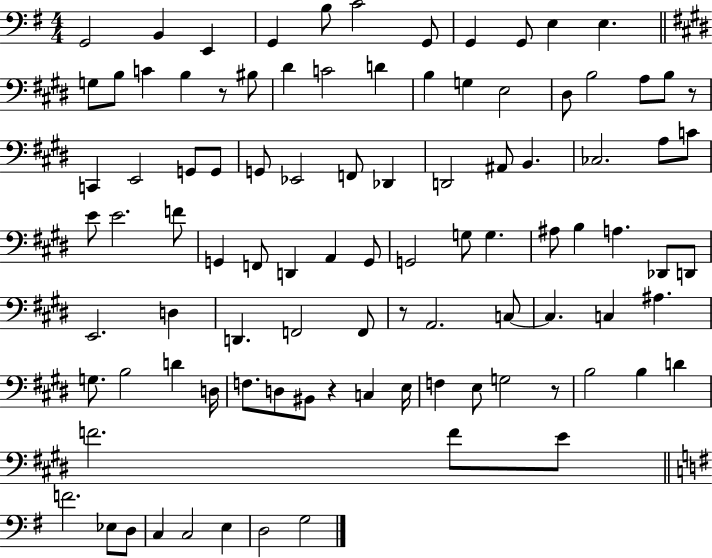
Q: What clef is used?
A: bass